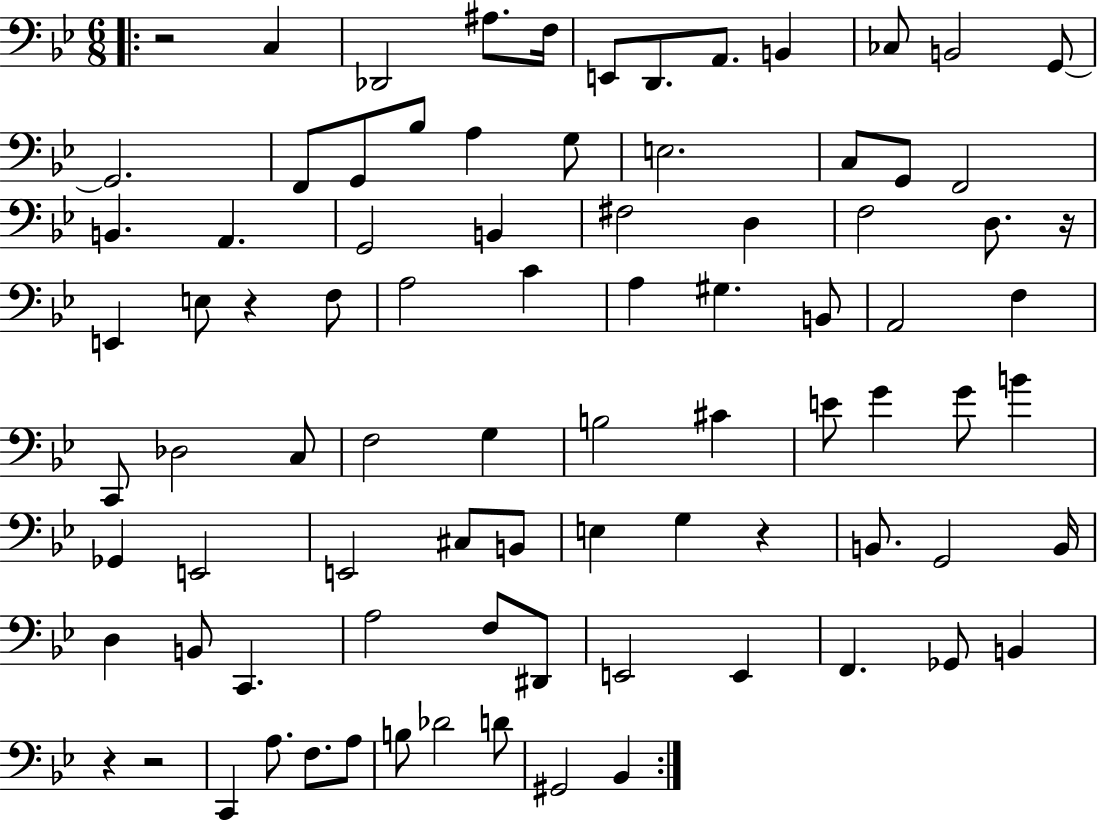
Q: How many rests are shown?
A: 6